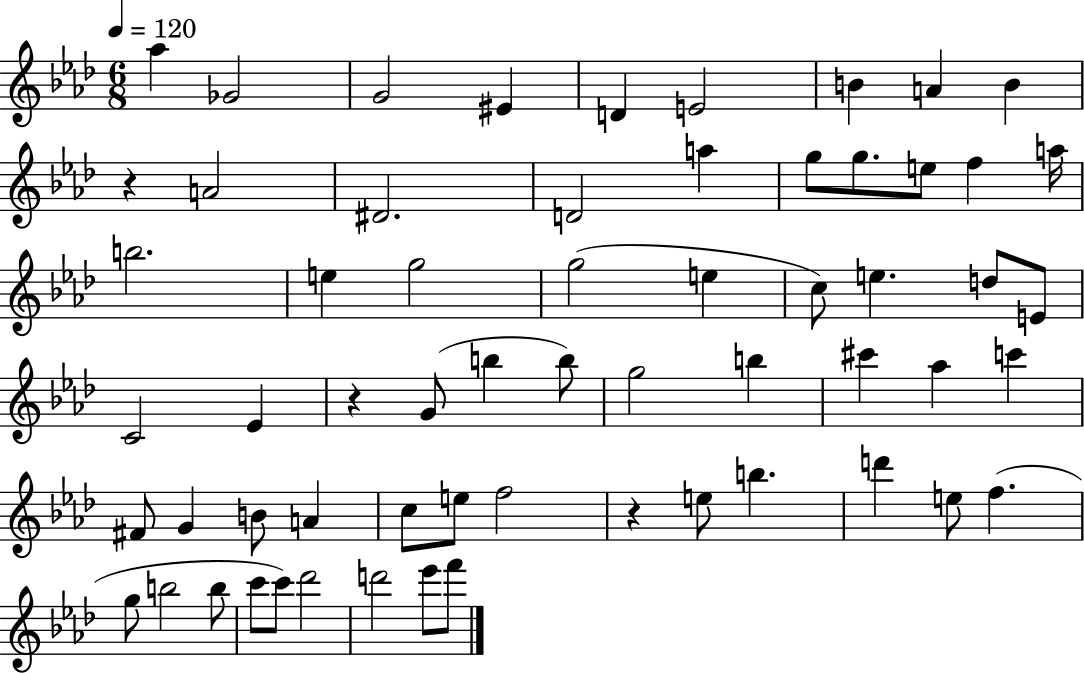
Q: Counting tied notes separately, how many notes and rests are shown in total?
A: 61